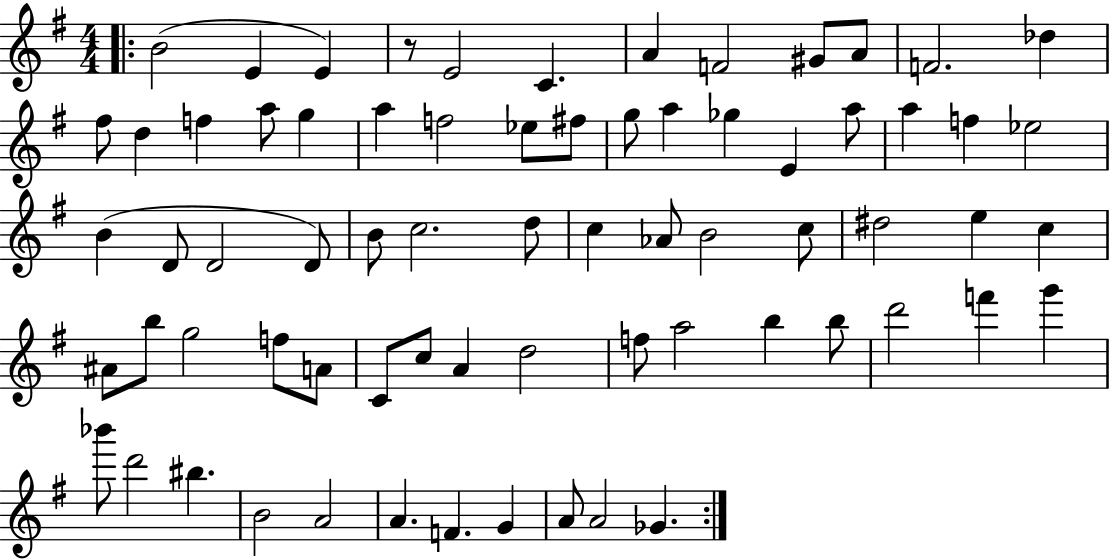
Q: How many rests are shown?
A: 1